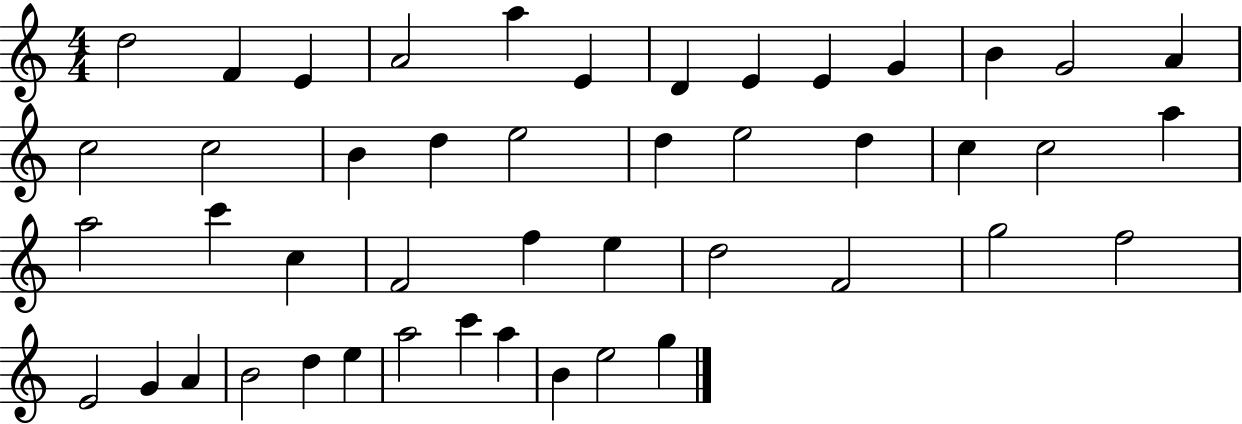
D5/h F4/q E4/q A4/h A5/q E4/q D4/q E4/q E4/q G4/q B4/q G4/h A4/q C5/h C5/h B4/q D5/q E5/h D5/q E5/h D5/q C5/q C5/h A5/q A5/h C6/q C5/q F4/h F5/q E5/q D5/h F4/h G5/h F5/h E4/h G4/q A4/q B4/h D5/q E5/q A5/h C6/q A5/q B4/q E5/h G5/q